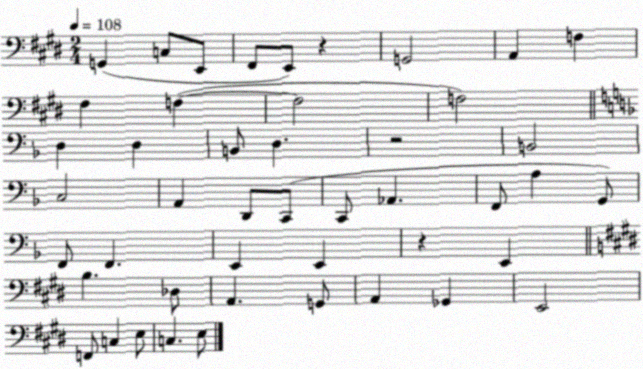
X:1
T:
M:2/4
L:1/8
Q:1/4=108
K:E clef=bass
(=G,,2 =C, E,, | F,, E,,) z2 | =G,,4 | A,,2 =F,2 |
F,2 (=F,2- | =F,4 | =F,4) ||
K:F clef=bass
D,2 D,2 | =B,, D,3 | z4 | =B,,4 |
C,4 | A,,2 D,, (C,, | C,, _A,,3 | F,, A,2 G,,) |
F,, F,,3 | E,,2 E,,2 | z2 E,,2 ||
K:E clef=bass
B,3 _D, | A,,3 =G,, | A,,2 _G,,2 | E,,4 |
=F,, =C,2 E, | =C,3 E, |]